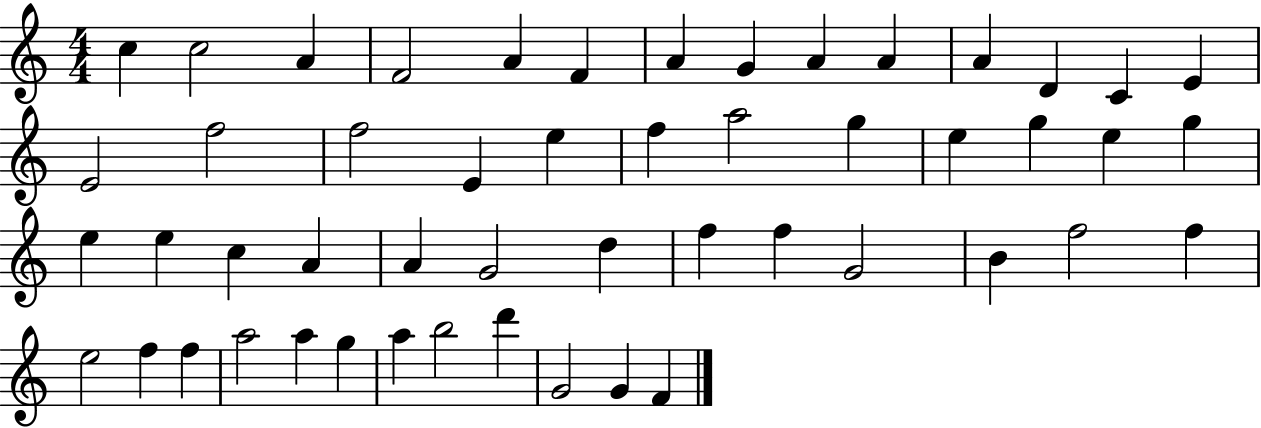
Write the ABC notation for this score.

X:1
T:
M:4/4
L:1/8
K:C
c2 c4 A2 | F4 A2 F2 | A2 G2 A2 A2 | A2 D2 C2 E2 |
E4 f4 | f4 E2 e2 | f2 a4 g2 | e2 g2 e2 g2 |
e2 e2 c2 A2 | A2 G4 d2 | f2 f2 G4 | B2 f4 f2 |
e4 f2 f2 | a4 a2 g2 | a2 b4 d'2 | G4 G2 F2 |]